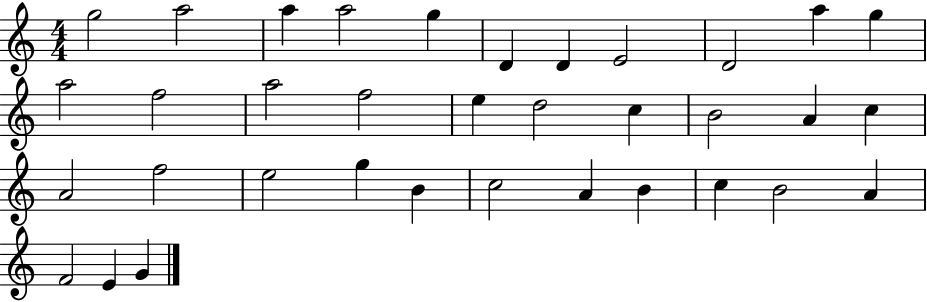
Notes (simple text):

G5/h A5/h A5/q A5/h G5/q D4/q D4/q E4/h D4/h A5/q G5/q A5/h F5/h A5/h F5/h E5/q D5/h C5/q B4/h A4/q C5/q A4/h F5/h E5/h G5/q B4/q C5/h A4/q B4/q C5/q B4/h A4/q F4/h E4/q G4/q